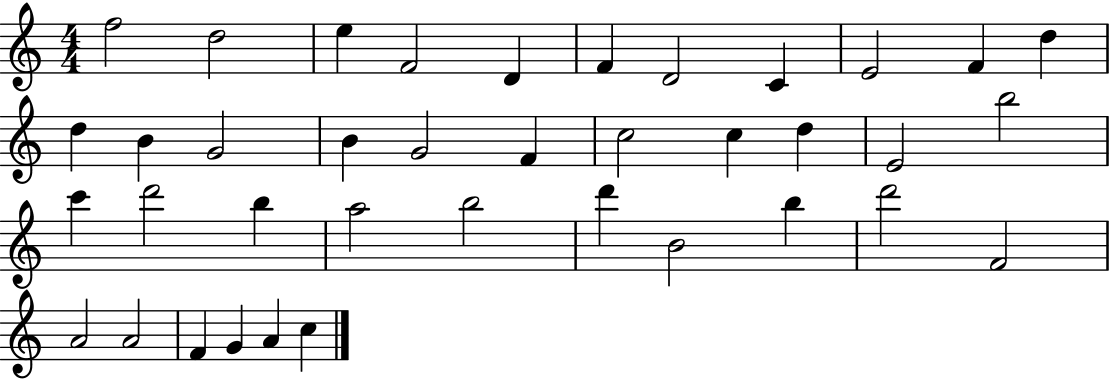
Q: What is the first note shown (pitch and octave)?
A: F5